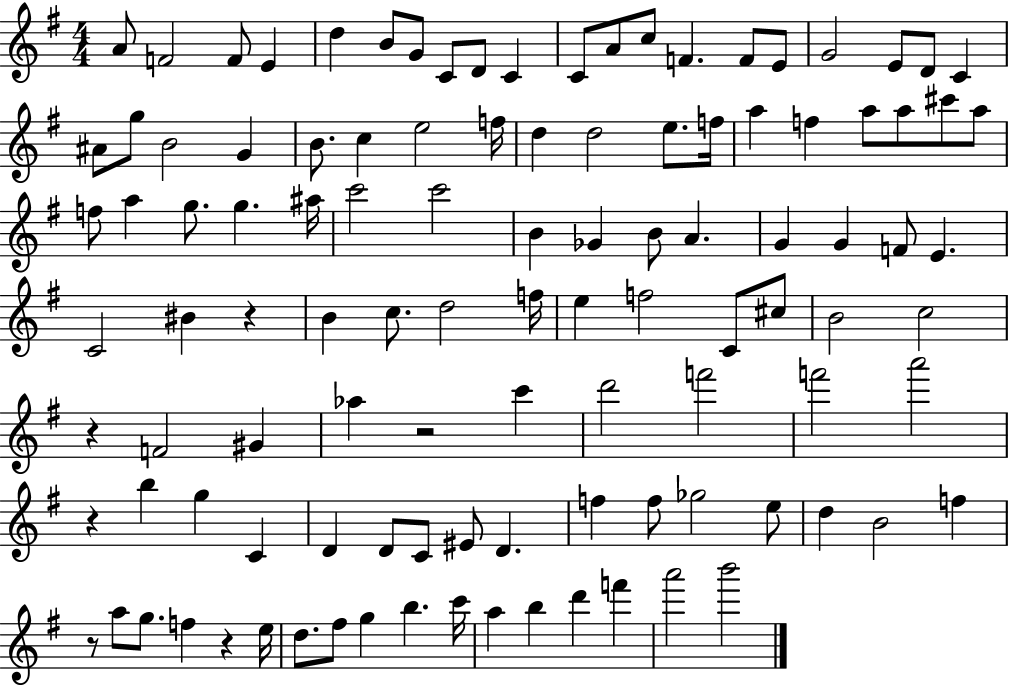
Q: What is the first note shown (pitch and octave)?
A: A4